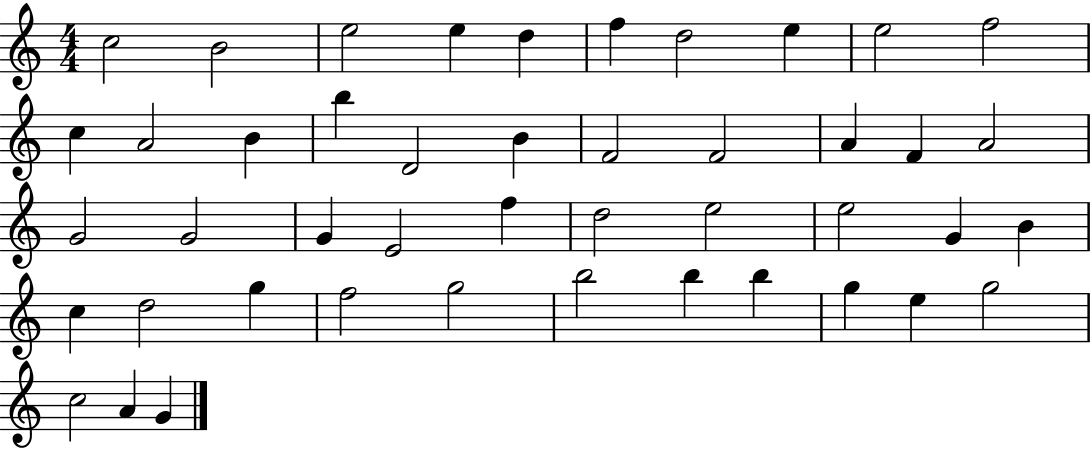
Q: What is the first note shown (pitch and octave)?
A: C5